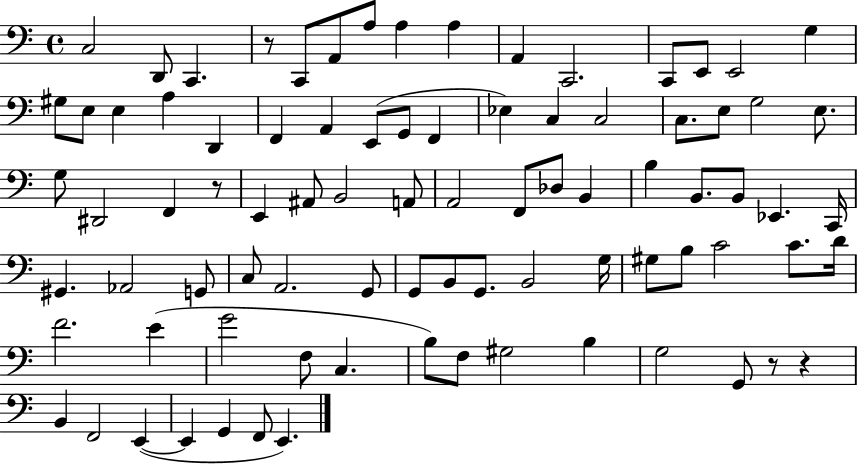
{
  \clef bass
  \time 4/4
  \defaultTimeSignature
  \key c \major
  c2 d,8 c,4. | r8 c,8 a,8 a8 a4 a4 | a,4 c,2. | c,8 e,8 e,2 g4 | \break gis8 e8 e4 a4 d,4 | f,4 a,4 e,8( g,8 f,4 | ees4) c4 c2 | c8. e8 g2 e8. | \break g8 dis,2 f,4 r8 | e,4 ais,8 b,2 a,8 | a,2 f,8 des8 b,4 | b4 b,8. b,8 ees,4. c,16 | \break gis,4. aes,2 g,8 | c8 a,2. g,8 | g,8 b,8 g,8. b,2 g16 | gis8 b8 c'2 c'8. d'16 | \break f'2. e'4( | g'2 f8 c4. | b8) f8 gis2 b4 | g2 g,8 r8 r4 | \break b,4 f,2 e,4~( | e,4 g,4 f,8 e,4.) | \bar "|."
}